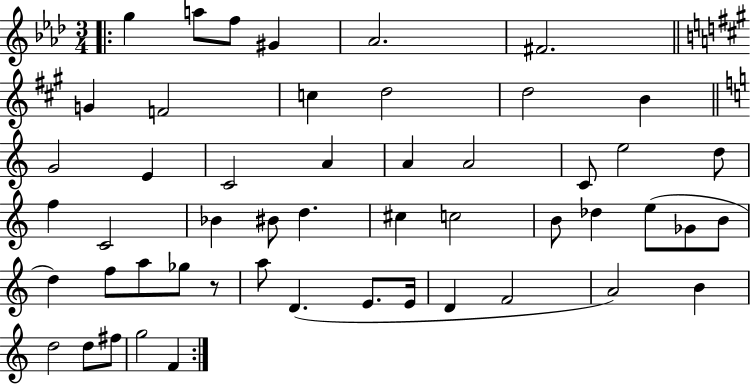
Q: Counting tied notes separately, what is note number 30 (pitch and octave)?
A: Db5